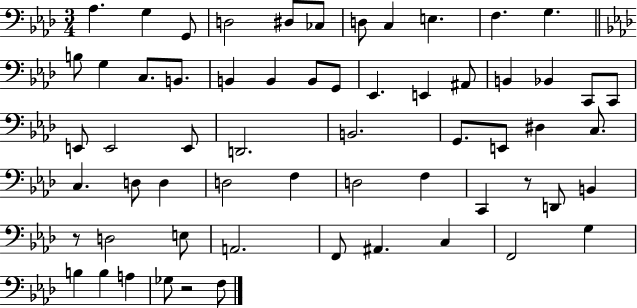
X:1
T:
M:3/4
L:1/8
K:Ab clef=bass
A,3 G,2 G,, | =D,4 ^D, _C, | =D, C,2 =E,3 | F,3 G,3 ||
K:Ab clef=bass
=B, G,2 C,3/2 =B,,3/2 | =B,,2 =B,,2 =B,, G,, | E,,3 =E,,2 ^A,, | =B,,2 _B,,2 C,, C,, |
=E,, =E,,4 =E,, | =D,,6 | =B,,6 | G,,3/2 =E,, ^D,2 C,3/2 |
C,3 =D, =D,2 | =D,4 F,2 | =D,4 F,2 | C,,2 z =D,, =B,,2 |
z =D,4 =E, | =A,,6 | F,, ^A,,3 C,2 | F,,4 G,2 |
=B,2 =B,2 =A,2 | _G, z4 F, |]